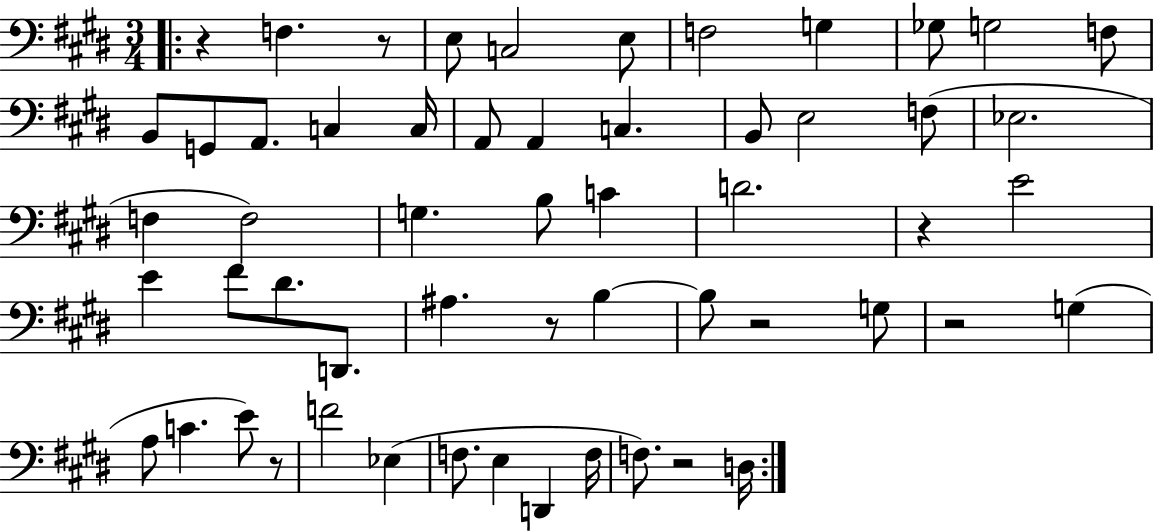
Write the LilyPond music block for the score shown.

{
  \clef bass
  \numericTimeSignature
  \time 3/4
  \key e \major
  \repeat volta 2 { \bar ".|:" r4 f4. r8 | e8 c2 e8 | f2 g4 | ges8 g2 f8 | \break b,8 g,8 a,8. c4 c16 | a,8 a,4 c4. | b,8 e2 f8( | ees2. | \break f4 f2) | g4. b8 c'4 | d'2. | r4 e'2 | \break e'4 fis'8 dis'8. d,8. | ais4. r8 b4~ | b8 r2 g8 | r2 g4( | \break a8 c'4. e'8) r8 | f'2 ees4( | f8. e4 d,4 f16 | f8.) r2 d16 | \break }
}